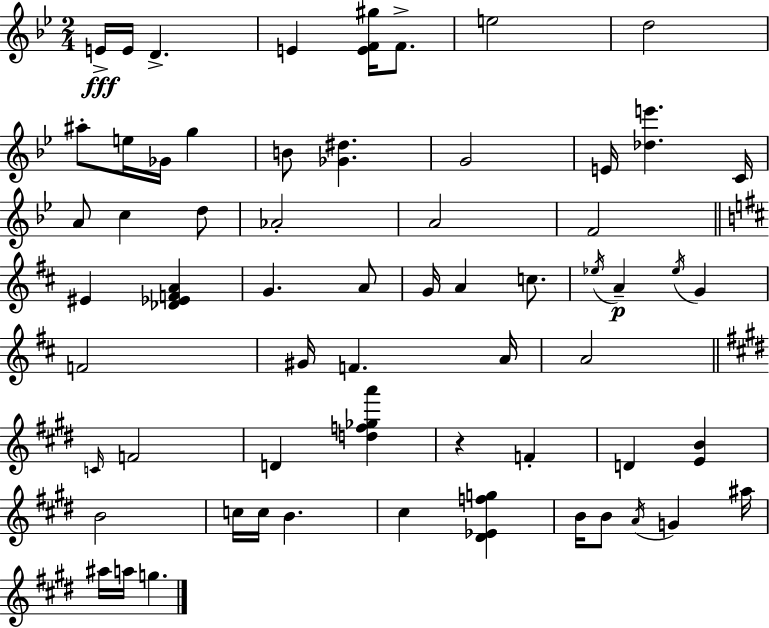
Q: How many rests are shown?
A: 1